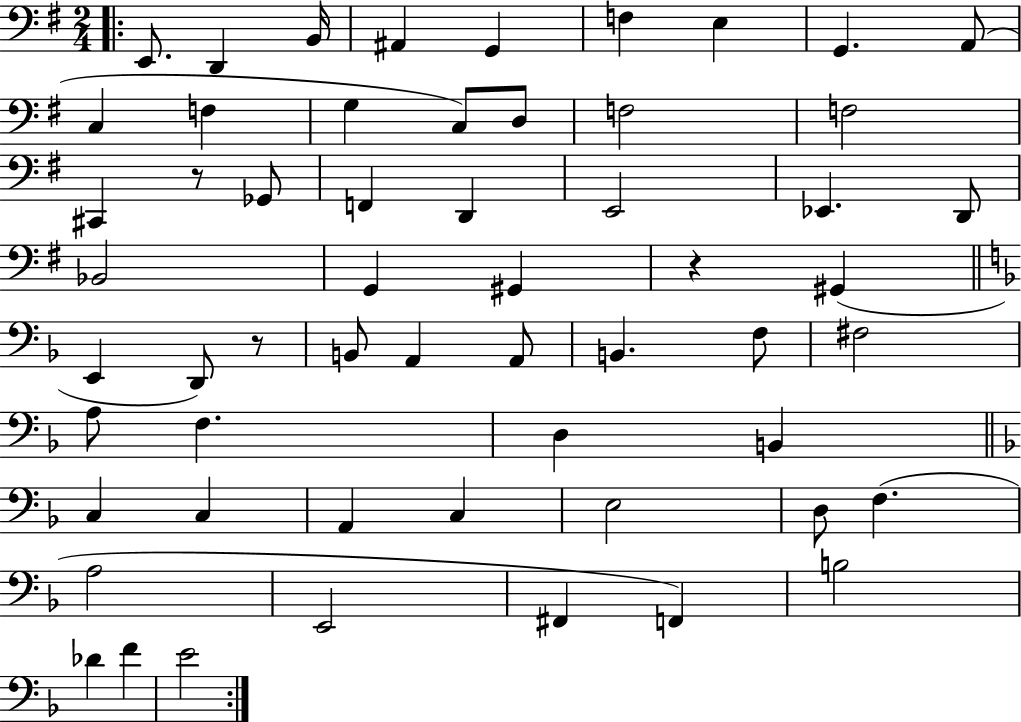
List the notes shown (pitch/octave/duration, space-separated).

E2/e. D2/q B2/s A#2/q G2/q F3/q E3/q G2/q. A2/e C3/q F3/q G3/q C3/e D3/e F3/h F3/h C#2/q R/e Gb2/e F2/q D2/q E2/h Eb2/q. D2/e Bb2/h G2/q G#2/q R/q G#2/q E2/q D2/e R/e B2/e A2/q A2/e B2/q. F3/e F#3/h A3/e F3/q. D3/q B2/q C3/q C3/q A2/q C3/q E3/h D3/e F3/q. A3/h E2/h F#2/q F2/q B3/h Db4/q F4/q E4/h